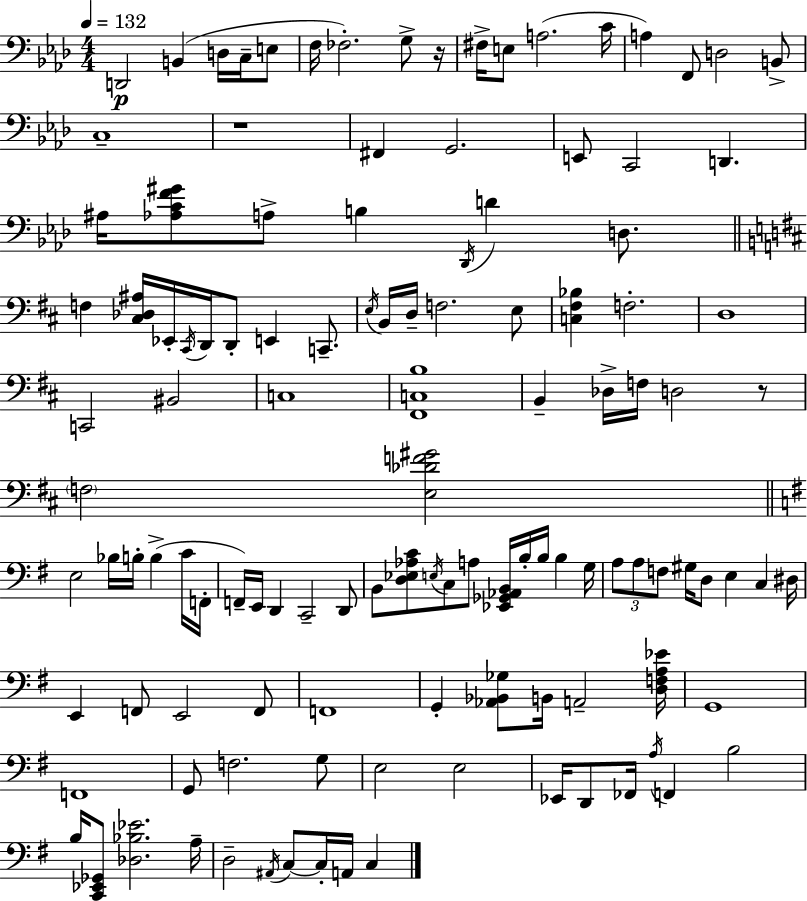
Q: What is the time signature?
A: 4/4